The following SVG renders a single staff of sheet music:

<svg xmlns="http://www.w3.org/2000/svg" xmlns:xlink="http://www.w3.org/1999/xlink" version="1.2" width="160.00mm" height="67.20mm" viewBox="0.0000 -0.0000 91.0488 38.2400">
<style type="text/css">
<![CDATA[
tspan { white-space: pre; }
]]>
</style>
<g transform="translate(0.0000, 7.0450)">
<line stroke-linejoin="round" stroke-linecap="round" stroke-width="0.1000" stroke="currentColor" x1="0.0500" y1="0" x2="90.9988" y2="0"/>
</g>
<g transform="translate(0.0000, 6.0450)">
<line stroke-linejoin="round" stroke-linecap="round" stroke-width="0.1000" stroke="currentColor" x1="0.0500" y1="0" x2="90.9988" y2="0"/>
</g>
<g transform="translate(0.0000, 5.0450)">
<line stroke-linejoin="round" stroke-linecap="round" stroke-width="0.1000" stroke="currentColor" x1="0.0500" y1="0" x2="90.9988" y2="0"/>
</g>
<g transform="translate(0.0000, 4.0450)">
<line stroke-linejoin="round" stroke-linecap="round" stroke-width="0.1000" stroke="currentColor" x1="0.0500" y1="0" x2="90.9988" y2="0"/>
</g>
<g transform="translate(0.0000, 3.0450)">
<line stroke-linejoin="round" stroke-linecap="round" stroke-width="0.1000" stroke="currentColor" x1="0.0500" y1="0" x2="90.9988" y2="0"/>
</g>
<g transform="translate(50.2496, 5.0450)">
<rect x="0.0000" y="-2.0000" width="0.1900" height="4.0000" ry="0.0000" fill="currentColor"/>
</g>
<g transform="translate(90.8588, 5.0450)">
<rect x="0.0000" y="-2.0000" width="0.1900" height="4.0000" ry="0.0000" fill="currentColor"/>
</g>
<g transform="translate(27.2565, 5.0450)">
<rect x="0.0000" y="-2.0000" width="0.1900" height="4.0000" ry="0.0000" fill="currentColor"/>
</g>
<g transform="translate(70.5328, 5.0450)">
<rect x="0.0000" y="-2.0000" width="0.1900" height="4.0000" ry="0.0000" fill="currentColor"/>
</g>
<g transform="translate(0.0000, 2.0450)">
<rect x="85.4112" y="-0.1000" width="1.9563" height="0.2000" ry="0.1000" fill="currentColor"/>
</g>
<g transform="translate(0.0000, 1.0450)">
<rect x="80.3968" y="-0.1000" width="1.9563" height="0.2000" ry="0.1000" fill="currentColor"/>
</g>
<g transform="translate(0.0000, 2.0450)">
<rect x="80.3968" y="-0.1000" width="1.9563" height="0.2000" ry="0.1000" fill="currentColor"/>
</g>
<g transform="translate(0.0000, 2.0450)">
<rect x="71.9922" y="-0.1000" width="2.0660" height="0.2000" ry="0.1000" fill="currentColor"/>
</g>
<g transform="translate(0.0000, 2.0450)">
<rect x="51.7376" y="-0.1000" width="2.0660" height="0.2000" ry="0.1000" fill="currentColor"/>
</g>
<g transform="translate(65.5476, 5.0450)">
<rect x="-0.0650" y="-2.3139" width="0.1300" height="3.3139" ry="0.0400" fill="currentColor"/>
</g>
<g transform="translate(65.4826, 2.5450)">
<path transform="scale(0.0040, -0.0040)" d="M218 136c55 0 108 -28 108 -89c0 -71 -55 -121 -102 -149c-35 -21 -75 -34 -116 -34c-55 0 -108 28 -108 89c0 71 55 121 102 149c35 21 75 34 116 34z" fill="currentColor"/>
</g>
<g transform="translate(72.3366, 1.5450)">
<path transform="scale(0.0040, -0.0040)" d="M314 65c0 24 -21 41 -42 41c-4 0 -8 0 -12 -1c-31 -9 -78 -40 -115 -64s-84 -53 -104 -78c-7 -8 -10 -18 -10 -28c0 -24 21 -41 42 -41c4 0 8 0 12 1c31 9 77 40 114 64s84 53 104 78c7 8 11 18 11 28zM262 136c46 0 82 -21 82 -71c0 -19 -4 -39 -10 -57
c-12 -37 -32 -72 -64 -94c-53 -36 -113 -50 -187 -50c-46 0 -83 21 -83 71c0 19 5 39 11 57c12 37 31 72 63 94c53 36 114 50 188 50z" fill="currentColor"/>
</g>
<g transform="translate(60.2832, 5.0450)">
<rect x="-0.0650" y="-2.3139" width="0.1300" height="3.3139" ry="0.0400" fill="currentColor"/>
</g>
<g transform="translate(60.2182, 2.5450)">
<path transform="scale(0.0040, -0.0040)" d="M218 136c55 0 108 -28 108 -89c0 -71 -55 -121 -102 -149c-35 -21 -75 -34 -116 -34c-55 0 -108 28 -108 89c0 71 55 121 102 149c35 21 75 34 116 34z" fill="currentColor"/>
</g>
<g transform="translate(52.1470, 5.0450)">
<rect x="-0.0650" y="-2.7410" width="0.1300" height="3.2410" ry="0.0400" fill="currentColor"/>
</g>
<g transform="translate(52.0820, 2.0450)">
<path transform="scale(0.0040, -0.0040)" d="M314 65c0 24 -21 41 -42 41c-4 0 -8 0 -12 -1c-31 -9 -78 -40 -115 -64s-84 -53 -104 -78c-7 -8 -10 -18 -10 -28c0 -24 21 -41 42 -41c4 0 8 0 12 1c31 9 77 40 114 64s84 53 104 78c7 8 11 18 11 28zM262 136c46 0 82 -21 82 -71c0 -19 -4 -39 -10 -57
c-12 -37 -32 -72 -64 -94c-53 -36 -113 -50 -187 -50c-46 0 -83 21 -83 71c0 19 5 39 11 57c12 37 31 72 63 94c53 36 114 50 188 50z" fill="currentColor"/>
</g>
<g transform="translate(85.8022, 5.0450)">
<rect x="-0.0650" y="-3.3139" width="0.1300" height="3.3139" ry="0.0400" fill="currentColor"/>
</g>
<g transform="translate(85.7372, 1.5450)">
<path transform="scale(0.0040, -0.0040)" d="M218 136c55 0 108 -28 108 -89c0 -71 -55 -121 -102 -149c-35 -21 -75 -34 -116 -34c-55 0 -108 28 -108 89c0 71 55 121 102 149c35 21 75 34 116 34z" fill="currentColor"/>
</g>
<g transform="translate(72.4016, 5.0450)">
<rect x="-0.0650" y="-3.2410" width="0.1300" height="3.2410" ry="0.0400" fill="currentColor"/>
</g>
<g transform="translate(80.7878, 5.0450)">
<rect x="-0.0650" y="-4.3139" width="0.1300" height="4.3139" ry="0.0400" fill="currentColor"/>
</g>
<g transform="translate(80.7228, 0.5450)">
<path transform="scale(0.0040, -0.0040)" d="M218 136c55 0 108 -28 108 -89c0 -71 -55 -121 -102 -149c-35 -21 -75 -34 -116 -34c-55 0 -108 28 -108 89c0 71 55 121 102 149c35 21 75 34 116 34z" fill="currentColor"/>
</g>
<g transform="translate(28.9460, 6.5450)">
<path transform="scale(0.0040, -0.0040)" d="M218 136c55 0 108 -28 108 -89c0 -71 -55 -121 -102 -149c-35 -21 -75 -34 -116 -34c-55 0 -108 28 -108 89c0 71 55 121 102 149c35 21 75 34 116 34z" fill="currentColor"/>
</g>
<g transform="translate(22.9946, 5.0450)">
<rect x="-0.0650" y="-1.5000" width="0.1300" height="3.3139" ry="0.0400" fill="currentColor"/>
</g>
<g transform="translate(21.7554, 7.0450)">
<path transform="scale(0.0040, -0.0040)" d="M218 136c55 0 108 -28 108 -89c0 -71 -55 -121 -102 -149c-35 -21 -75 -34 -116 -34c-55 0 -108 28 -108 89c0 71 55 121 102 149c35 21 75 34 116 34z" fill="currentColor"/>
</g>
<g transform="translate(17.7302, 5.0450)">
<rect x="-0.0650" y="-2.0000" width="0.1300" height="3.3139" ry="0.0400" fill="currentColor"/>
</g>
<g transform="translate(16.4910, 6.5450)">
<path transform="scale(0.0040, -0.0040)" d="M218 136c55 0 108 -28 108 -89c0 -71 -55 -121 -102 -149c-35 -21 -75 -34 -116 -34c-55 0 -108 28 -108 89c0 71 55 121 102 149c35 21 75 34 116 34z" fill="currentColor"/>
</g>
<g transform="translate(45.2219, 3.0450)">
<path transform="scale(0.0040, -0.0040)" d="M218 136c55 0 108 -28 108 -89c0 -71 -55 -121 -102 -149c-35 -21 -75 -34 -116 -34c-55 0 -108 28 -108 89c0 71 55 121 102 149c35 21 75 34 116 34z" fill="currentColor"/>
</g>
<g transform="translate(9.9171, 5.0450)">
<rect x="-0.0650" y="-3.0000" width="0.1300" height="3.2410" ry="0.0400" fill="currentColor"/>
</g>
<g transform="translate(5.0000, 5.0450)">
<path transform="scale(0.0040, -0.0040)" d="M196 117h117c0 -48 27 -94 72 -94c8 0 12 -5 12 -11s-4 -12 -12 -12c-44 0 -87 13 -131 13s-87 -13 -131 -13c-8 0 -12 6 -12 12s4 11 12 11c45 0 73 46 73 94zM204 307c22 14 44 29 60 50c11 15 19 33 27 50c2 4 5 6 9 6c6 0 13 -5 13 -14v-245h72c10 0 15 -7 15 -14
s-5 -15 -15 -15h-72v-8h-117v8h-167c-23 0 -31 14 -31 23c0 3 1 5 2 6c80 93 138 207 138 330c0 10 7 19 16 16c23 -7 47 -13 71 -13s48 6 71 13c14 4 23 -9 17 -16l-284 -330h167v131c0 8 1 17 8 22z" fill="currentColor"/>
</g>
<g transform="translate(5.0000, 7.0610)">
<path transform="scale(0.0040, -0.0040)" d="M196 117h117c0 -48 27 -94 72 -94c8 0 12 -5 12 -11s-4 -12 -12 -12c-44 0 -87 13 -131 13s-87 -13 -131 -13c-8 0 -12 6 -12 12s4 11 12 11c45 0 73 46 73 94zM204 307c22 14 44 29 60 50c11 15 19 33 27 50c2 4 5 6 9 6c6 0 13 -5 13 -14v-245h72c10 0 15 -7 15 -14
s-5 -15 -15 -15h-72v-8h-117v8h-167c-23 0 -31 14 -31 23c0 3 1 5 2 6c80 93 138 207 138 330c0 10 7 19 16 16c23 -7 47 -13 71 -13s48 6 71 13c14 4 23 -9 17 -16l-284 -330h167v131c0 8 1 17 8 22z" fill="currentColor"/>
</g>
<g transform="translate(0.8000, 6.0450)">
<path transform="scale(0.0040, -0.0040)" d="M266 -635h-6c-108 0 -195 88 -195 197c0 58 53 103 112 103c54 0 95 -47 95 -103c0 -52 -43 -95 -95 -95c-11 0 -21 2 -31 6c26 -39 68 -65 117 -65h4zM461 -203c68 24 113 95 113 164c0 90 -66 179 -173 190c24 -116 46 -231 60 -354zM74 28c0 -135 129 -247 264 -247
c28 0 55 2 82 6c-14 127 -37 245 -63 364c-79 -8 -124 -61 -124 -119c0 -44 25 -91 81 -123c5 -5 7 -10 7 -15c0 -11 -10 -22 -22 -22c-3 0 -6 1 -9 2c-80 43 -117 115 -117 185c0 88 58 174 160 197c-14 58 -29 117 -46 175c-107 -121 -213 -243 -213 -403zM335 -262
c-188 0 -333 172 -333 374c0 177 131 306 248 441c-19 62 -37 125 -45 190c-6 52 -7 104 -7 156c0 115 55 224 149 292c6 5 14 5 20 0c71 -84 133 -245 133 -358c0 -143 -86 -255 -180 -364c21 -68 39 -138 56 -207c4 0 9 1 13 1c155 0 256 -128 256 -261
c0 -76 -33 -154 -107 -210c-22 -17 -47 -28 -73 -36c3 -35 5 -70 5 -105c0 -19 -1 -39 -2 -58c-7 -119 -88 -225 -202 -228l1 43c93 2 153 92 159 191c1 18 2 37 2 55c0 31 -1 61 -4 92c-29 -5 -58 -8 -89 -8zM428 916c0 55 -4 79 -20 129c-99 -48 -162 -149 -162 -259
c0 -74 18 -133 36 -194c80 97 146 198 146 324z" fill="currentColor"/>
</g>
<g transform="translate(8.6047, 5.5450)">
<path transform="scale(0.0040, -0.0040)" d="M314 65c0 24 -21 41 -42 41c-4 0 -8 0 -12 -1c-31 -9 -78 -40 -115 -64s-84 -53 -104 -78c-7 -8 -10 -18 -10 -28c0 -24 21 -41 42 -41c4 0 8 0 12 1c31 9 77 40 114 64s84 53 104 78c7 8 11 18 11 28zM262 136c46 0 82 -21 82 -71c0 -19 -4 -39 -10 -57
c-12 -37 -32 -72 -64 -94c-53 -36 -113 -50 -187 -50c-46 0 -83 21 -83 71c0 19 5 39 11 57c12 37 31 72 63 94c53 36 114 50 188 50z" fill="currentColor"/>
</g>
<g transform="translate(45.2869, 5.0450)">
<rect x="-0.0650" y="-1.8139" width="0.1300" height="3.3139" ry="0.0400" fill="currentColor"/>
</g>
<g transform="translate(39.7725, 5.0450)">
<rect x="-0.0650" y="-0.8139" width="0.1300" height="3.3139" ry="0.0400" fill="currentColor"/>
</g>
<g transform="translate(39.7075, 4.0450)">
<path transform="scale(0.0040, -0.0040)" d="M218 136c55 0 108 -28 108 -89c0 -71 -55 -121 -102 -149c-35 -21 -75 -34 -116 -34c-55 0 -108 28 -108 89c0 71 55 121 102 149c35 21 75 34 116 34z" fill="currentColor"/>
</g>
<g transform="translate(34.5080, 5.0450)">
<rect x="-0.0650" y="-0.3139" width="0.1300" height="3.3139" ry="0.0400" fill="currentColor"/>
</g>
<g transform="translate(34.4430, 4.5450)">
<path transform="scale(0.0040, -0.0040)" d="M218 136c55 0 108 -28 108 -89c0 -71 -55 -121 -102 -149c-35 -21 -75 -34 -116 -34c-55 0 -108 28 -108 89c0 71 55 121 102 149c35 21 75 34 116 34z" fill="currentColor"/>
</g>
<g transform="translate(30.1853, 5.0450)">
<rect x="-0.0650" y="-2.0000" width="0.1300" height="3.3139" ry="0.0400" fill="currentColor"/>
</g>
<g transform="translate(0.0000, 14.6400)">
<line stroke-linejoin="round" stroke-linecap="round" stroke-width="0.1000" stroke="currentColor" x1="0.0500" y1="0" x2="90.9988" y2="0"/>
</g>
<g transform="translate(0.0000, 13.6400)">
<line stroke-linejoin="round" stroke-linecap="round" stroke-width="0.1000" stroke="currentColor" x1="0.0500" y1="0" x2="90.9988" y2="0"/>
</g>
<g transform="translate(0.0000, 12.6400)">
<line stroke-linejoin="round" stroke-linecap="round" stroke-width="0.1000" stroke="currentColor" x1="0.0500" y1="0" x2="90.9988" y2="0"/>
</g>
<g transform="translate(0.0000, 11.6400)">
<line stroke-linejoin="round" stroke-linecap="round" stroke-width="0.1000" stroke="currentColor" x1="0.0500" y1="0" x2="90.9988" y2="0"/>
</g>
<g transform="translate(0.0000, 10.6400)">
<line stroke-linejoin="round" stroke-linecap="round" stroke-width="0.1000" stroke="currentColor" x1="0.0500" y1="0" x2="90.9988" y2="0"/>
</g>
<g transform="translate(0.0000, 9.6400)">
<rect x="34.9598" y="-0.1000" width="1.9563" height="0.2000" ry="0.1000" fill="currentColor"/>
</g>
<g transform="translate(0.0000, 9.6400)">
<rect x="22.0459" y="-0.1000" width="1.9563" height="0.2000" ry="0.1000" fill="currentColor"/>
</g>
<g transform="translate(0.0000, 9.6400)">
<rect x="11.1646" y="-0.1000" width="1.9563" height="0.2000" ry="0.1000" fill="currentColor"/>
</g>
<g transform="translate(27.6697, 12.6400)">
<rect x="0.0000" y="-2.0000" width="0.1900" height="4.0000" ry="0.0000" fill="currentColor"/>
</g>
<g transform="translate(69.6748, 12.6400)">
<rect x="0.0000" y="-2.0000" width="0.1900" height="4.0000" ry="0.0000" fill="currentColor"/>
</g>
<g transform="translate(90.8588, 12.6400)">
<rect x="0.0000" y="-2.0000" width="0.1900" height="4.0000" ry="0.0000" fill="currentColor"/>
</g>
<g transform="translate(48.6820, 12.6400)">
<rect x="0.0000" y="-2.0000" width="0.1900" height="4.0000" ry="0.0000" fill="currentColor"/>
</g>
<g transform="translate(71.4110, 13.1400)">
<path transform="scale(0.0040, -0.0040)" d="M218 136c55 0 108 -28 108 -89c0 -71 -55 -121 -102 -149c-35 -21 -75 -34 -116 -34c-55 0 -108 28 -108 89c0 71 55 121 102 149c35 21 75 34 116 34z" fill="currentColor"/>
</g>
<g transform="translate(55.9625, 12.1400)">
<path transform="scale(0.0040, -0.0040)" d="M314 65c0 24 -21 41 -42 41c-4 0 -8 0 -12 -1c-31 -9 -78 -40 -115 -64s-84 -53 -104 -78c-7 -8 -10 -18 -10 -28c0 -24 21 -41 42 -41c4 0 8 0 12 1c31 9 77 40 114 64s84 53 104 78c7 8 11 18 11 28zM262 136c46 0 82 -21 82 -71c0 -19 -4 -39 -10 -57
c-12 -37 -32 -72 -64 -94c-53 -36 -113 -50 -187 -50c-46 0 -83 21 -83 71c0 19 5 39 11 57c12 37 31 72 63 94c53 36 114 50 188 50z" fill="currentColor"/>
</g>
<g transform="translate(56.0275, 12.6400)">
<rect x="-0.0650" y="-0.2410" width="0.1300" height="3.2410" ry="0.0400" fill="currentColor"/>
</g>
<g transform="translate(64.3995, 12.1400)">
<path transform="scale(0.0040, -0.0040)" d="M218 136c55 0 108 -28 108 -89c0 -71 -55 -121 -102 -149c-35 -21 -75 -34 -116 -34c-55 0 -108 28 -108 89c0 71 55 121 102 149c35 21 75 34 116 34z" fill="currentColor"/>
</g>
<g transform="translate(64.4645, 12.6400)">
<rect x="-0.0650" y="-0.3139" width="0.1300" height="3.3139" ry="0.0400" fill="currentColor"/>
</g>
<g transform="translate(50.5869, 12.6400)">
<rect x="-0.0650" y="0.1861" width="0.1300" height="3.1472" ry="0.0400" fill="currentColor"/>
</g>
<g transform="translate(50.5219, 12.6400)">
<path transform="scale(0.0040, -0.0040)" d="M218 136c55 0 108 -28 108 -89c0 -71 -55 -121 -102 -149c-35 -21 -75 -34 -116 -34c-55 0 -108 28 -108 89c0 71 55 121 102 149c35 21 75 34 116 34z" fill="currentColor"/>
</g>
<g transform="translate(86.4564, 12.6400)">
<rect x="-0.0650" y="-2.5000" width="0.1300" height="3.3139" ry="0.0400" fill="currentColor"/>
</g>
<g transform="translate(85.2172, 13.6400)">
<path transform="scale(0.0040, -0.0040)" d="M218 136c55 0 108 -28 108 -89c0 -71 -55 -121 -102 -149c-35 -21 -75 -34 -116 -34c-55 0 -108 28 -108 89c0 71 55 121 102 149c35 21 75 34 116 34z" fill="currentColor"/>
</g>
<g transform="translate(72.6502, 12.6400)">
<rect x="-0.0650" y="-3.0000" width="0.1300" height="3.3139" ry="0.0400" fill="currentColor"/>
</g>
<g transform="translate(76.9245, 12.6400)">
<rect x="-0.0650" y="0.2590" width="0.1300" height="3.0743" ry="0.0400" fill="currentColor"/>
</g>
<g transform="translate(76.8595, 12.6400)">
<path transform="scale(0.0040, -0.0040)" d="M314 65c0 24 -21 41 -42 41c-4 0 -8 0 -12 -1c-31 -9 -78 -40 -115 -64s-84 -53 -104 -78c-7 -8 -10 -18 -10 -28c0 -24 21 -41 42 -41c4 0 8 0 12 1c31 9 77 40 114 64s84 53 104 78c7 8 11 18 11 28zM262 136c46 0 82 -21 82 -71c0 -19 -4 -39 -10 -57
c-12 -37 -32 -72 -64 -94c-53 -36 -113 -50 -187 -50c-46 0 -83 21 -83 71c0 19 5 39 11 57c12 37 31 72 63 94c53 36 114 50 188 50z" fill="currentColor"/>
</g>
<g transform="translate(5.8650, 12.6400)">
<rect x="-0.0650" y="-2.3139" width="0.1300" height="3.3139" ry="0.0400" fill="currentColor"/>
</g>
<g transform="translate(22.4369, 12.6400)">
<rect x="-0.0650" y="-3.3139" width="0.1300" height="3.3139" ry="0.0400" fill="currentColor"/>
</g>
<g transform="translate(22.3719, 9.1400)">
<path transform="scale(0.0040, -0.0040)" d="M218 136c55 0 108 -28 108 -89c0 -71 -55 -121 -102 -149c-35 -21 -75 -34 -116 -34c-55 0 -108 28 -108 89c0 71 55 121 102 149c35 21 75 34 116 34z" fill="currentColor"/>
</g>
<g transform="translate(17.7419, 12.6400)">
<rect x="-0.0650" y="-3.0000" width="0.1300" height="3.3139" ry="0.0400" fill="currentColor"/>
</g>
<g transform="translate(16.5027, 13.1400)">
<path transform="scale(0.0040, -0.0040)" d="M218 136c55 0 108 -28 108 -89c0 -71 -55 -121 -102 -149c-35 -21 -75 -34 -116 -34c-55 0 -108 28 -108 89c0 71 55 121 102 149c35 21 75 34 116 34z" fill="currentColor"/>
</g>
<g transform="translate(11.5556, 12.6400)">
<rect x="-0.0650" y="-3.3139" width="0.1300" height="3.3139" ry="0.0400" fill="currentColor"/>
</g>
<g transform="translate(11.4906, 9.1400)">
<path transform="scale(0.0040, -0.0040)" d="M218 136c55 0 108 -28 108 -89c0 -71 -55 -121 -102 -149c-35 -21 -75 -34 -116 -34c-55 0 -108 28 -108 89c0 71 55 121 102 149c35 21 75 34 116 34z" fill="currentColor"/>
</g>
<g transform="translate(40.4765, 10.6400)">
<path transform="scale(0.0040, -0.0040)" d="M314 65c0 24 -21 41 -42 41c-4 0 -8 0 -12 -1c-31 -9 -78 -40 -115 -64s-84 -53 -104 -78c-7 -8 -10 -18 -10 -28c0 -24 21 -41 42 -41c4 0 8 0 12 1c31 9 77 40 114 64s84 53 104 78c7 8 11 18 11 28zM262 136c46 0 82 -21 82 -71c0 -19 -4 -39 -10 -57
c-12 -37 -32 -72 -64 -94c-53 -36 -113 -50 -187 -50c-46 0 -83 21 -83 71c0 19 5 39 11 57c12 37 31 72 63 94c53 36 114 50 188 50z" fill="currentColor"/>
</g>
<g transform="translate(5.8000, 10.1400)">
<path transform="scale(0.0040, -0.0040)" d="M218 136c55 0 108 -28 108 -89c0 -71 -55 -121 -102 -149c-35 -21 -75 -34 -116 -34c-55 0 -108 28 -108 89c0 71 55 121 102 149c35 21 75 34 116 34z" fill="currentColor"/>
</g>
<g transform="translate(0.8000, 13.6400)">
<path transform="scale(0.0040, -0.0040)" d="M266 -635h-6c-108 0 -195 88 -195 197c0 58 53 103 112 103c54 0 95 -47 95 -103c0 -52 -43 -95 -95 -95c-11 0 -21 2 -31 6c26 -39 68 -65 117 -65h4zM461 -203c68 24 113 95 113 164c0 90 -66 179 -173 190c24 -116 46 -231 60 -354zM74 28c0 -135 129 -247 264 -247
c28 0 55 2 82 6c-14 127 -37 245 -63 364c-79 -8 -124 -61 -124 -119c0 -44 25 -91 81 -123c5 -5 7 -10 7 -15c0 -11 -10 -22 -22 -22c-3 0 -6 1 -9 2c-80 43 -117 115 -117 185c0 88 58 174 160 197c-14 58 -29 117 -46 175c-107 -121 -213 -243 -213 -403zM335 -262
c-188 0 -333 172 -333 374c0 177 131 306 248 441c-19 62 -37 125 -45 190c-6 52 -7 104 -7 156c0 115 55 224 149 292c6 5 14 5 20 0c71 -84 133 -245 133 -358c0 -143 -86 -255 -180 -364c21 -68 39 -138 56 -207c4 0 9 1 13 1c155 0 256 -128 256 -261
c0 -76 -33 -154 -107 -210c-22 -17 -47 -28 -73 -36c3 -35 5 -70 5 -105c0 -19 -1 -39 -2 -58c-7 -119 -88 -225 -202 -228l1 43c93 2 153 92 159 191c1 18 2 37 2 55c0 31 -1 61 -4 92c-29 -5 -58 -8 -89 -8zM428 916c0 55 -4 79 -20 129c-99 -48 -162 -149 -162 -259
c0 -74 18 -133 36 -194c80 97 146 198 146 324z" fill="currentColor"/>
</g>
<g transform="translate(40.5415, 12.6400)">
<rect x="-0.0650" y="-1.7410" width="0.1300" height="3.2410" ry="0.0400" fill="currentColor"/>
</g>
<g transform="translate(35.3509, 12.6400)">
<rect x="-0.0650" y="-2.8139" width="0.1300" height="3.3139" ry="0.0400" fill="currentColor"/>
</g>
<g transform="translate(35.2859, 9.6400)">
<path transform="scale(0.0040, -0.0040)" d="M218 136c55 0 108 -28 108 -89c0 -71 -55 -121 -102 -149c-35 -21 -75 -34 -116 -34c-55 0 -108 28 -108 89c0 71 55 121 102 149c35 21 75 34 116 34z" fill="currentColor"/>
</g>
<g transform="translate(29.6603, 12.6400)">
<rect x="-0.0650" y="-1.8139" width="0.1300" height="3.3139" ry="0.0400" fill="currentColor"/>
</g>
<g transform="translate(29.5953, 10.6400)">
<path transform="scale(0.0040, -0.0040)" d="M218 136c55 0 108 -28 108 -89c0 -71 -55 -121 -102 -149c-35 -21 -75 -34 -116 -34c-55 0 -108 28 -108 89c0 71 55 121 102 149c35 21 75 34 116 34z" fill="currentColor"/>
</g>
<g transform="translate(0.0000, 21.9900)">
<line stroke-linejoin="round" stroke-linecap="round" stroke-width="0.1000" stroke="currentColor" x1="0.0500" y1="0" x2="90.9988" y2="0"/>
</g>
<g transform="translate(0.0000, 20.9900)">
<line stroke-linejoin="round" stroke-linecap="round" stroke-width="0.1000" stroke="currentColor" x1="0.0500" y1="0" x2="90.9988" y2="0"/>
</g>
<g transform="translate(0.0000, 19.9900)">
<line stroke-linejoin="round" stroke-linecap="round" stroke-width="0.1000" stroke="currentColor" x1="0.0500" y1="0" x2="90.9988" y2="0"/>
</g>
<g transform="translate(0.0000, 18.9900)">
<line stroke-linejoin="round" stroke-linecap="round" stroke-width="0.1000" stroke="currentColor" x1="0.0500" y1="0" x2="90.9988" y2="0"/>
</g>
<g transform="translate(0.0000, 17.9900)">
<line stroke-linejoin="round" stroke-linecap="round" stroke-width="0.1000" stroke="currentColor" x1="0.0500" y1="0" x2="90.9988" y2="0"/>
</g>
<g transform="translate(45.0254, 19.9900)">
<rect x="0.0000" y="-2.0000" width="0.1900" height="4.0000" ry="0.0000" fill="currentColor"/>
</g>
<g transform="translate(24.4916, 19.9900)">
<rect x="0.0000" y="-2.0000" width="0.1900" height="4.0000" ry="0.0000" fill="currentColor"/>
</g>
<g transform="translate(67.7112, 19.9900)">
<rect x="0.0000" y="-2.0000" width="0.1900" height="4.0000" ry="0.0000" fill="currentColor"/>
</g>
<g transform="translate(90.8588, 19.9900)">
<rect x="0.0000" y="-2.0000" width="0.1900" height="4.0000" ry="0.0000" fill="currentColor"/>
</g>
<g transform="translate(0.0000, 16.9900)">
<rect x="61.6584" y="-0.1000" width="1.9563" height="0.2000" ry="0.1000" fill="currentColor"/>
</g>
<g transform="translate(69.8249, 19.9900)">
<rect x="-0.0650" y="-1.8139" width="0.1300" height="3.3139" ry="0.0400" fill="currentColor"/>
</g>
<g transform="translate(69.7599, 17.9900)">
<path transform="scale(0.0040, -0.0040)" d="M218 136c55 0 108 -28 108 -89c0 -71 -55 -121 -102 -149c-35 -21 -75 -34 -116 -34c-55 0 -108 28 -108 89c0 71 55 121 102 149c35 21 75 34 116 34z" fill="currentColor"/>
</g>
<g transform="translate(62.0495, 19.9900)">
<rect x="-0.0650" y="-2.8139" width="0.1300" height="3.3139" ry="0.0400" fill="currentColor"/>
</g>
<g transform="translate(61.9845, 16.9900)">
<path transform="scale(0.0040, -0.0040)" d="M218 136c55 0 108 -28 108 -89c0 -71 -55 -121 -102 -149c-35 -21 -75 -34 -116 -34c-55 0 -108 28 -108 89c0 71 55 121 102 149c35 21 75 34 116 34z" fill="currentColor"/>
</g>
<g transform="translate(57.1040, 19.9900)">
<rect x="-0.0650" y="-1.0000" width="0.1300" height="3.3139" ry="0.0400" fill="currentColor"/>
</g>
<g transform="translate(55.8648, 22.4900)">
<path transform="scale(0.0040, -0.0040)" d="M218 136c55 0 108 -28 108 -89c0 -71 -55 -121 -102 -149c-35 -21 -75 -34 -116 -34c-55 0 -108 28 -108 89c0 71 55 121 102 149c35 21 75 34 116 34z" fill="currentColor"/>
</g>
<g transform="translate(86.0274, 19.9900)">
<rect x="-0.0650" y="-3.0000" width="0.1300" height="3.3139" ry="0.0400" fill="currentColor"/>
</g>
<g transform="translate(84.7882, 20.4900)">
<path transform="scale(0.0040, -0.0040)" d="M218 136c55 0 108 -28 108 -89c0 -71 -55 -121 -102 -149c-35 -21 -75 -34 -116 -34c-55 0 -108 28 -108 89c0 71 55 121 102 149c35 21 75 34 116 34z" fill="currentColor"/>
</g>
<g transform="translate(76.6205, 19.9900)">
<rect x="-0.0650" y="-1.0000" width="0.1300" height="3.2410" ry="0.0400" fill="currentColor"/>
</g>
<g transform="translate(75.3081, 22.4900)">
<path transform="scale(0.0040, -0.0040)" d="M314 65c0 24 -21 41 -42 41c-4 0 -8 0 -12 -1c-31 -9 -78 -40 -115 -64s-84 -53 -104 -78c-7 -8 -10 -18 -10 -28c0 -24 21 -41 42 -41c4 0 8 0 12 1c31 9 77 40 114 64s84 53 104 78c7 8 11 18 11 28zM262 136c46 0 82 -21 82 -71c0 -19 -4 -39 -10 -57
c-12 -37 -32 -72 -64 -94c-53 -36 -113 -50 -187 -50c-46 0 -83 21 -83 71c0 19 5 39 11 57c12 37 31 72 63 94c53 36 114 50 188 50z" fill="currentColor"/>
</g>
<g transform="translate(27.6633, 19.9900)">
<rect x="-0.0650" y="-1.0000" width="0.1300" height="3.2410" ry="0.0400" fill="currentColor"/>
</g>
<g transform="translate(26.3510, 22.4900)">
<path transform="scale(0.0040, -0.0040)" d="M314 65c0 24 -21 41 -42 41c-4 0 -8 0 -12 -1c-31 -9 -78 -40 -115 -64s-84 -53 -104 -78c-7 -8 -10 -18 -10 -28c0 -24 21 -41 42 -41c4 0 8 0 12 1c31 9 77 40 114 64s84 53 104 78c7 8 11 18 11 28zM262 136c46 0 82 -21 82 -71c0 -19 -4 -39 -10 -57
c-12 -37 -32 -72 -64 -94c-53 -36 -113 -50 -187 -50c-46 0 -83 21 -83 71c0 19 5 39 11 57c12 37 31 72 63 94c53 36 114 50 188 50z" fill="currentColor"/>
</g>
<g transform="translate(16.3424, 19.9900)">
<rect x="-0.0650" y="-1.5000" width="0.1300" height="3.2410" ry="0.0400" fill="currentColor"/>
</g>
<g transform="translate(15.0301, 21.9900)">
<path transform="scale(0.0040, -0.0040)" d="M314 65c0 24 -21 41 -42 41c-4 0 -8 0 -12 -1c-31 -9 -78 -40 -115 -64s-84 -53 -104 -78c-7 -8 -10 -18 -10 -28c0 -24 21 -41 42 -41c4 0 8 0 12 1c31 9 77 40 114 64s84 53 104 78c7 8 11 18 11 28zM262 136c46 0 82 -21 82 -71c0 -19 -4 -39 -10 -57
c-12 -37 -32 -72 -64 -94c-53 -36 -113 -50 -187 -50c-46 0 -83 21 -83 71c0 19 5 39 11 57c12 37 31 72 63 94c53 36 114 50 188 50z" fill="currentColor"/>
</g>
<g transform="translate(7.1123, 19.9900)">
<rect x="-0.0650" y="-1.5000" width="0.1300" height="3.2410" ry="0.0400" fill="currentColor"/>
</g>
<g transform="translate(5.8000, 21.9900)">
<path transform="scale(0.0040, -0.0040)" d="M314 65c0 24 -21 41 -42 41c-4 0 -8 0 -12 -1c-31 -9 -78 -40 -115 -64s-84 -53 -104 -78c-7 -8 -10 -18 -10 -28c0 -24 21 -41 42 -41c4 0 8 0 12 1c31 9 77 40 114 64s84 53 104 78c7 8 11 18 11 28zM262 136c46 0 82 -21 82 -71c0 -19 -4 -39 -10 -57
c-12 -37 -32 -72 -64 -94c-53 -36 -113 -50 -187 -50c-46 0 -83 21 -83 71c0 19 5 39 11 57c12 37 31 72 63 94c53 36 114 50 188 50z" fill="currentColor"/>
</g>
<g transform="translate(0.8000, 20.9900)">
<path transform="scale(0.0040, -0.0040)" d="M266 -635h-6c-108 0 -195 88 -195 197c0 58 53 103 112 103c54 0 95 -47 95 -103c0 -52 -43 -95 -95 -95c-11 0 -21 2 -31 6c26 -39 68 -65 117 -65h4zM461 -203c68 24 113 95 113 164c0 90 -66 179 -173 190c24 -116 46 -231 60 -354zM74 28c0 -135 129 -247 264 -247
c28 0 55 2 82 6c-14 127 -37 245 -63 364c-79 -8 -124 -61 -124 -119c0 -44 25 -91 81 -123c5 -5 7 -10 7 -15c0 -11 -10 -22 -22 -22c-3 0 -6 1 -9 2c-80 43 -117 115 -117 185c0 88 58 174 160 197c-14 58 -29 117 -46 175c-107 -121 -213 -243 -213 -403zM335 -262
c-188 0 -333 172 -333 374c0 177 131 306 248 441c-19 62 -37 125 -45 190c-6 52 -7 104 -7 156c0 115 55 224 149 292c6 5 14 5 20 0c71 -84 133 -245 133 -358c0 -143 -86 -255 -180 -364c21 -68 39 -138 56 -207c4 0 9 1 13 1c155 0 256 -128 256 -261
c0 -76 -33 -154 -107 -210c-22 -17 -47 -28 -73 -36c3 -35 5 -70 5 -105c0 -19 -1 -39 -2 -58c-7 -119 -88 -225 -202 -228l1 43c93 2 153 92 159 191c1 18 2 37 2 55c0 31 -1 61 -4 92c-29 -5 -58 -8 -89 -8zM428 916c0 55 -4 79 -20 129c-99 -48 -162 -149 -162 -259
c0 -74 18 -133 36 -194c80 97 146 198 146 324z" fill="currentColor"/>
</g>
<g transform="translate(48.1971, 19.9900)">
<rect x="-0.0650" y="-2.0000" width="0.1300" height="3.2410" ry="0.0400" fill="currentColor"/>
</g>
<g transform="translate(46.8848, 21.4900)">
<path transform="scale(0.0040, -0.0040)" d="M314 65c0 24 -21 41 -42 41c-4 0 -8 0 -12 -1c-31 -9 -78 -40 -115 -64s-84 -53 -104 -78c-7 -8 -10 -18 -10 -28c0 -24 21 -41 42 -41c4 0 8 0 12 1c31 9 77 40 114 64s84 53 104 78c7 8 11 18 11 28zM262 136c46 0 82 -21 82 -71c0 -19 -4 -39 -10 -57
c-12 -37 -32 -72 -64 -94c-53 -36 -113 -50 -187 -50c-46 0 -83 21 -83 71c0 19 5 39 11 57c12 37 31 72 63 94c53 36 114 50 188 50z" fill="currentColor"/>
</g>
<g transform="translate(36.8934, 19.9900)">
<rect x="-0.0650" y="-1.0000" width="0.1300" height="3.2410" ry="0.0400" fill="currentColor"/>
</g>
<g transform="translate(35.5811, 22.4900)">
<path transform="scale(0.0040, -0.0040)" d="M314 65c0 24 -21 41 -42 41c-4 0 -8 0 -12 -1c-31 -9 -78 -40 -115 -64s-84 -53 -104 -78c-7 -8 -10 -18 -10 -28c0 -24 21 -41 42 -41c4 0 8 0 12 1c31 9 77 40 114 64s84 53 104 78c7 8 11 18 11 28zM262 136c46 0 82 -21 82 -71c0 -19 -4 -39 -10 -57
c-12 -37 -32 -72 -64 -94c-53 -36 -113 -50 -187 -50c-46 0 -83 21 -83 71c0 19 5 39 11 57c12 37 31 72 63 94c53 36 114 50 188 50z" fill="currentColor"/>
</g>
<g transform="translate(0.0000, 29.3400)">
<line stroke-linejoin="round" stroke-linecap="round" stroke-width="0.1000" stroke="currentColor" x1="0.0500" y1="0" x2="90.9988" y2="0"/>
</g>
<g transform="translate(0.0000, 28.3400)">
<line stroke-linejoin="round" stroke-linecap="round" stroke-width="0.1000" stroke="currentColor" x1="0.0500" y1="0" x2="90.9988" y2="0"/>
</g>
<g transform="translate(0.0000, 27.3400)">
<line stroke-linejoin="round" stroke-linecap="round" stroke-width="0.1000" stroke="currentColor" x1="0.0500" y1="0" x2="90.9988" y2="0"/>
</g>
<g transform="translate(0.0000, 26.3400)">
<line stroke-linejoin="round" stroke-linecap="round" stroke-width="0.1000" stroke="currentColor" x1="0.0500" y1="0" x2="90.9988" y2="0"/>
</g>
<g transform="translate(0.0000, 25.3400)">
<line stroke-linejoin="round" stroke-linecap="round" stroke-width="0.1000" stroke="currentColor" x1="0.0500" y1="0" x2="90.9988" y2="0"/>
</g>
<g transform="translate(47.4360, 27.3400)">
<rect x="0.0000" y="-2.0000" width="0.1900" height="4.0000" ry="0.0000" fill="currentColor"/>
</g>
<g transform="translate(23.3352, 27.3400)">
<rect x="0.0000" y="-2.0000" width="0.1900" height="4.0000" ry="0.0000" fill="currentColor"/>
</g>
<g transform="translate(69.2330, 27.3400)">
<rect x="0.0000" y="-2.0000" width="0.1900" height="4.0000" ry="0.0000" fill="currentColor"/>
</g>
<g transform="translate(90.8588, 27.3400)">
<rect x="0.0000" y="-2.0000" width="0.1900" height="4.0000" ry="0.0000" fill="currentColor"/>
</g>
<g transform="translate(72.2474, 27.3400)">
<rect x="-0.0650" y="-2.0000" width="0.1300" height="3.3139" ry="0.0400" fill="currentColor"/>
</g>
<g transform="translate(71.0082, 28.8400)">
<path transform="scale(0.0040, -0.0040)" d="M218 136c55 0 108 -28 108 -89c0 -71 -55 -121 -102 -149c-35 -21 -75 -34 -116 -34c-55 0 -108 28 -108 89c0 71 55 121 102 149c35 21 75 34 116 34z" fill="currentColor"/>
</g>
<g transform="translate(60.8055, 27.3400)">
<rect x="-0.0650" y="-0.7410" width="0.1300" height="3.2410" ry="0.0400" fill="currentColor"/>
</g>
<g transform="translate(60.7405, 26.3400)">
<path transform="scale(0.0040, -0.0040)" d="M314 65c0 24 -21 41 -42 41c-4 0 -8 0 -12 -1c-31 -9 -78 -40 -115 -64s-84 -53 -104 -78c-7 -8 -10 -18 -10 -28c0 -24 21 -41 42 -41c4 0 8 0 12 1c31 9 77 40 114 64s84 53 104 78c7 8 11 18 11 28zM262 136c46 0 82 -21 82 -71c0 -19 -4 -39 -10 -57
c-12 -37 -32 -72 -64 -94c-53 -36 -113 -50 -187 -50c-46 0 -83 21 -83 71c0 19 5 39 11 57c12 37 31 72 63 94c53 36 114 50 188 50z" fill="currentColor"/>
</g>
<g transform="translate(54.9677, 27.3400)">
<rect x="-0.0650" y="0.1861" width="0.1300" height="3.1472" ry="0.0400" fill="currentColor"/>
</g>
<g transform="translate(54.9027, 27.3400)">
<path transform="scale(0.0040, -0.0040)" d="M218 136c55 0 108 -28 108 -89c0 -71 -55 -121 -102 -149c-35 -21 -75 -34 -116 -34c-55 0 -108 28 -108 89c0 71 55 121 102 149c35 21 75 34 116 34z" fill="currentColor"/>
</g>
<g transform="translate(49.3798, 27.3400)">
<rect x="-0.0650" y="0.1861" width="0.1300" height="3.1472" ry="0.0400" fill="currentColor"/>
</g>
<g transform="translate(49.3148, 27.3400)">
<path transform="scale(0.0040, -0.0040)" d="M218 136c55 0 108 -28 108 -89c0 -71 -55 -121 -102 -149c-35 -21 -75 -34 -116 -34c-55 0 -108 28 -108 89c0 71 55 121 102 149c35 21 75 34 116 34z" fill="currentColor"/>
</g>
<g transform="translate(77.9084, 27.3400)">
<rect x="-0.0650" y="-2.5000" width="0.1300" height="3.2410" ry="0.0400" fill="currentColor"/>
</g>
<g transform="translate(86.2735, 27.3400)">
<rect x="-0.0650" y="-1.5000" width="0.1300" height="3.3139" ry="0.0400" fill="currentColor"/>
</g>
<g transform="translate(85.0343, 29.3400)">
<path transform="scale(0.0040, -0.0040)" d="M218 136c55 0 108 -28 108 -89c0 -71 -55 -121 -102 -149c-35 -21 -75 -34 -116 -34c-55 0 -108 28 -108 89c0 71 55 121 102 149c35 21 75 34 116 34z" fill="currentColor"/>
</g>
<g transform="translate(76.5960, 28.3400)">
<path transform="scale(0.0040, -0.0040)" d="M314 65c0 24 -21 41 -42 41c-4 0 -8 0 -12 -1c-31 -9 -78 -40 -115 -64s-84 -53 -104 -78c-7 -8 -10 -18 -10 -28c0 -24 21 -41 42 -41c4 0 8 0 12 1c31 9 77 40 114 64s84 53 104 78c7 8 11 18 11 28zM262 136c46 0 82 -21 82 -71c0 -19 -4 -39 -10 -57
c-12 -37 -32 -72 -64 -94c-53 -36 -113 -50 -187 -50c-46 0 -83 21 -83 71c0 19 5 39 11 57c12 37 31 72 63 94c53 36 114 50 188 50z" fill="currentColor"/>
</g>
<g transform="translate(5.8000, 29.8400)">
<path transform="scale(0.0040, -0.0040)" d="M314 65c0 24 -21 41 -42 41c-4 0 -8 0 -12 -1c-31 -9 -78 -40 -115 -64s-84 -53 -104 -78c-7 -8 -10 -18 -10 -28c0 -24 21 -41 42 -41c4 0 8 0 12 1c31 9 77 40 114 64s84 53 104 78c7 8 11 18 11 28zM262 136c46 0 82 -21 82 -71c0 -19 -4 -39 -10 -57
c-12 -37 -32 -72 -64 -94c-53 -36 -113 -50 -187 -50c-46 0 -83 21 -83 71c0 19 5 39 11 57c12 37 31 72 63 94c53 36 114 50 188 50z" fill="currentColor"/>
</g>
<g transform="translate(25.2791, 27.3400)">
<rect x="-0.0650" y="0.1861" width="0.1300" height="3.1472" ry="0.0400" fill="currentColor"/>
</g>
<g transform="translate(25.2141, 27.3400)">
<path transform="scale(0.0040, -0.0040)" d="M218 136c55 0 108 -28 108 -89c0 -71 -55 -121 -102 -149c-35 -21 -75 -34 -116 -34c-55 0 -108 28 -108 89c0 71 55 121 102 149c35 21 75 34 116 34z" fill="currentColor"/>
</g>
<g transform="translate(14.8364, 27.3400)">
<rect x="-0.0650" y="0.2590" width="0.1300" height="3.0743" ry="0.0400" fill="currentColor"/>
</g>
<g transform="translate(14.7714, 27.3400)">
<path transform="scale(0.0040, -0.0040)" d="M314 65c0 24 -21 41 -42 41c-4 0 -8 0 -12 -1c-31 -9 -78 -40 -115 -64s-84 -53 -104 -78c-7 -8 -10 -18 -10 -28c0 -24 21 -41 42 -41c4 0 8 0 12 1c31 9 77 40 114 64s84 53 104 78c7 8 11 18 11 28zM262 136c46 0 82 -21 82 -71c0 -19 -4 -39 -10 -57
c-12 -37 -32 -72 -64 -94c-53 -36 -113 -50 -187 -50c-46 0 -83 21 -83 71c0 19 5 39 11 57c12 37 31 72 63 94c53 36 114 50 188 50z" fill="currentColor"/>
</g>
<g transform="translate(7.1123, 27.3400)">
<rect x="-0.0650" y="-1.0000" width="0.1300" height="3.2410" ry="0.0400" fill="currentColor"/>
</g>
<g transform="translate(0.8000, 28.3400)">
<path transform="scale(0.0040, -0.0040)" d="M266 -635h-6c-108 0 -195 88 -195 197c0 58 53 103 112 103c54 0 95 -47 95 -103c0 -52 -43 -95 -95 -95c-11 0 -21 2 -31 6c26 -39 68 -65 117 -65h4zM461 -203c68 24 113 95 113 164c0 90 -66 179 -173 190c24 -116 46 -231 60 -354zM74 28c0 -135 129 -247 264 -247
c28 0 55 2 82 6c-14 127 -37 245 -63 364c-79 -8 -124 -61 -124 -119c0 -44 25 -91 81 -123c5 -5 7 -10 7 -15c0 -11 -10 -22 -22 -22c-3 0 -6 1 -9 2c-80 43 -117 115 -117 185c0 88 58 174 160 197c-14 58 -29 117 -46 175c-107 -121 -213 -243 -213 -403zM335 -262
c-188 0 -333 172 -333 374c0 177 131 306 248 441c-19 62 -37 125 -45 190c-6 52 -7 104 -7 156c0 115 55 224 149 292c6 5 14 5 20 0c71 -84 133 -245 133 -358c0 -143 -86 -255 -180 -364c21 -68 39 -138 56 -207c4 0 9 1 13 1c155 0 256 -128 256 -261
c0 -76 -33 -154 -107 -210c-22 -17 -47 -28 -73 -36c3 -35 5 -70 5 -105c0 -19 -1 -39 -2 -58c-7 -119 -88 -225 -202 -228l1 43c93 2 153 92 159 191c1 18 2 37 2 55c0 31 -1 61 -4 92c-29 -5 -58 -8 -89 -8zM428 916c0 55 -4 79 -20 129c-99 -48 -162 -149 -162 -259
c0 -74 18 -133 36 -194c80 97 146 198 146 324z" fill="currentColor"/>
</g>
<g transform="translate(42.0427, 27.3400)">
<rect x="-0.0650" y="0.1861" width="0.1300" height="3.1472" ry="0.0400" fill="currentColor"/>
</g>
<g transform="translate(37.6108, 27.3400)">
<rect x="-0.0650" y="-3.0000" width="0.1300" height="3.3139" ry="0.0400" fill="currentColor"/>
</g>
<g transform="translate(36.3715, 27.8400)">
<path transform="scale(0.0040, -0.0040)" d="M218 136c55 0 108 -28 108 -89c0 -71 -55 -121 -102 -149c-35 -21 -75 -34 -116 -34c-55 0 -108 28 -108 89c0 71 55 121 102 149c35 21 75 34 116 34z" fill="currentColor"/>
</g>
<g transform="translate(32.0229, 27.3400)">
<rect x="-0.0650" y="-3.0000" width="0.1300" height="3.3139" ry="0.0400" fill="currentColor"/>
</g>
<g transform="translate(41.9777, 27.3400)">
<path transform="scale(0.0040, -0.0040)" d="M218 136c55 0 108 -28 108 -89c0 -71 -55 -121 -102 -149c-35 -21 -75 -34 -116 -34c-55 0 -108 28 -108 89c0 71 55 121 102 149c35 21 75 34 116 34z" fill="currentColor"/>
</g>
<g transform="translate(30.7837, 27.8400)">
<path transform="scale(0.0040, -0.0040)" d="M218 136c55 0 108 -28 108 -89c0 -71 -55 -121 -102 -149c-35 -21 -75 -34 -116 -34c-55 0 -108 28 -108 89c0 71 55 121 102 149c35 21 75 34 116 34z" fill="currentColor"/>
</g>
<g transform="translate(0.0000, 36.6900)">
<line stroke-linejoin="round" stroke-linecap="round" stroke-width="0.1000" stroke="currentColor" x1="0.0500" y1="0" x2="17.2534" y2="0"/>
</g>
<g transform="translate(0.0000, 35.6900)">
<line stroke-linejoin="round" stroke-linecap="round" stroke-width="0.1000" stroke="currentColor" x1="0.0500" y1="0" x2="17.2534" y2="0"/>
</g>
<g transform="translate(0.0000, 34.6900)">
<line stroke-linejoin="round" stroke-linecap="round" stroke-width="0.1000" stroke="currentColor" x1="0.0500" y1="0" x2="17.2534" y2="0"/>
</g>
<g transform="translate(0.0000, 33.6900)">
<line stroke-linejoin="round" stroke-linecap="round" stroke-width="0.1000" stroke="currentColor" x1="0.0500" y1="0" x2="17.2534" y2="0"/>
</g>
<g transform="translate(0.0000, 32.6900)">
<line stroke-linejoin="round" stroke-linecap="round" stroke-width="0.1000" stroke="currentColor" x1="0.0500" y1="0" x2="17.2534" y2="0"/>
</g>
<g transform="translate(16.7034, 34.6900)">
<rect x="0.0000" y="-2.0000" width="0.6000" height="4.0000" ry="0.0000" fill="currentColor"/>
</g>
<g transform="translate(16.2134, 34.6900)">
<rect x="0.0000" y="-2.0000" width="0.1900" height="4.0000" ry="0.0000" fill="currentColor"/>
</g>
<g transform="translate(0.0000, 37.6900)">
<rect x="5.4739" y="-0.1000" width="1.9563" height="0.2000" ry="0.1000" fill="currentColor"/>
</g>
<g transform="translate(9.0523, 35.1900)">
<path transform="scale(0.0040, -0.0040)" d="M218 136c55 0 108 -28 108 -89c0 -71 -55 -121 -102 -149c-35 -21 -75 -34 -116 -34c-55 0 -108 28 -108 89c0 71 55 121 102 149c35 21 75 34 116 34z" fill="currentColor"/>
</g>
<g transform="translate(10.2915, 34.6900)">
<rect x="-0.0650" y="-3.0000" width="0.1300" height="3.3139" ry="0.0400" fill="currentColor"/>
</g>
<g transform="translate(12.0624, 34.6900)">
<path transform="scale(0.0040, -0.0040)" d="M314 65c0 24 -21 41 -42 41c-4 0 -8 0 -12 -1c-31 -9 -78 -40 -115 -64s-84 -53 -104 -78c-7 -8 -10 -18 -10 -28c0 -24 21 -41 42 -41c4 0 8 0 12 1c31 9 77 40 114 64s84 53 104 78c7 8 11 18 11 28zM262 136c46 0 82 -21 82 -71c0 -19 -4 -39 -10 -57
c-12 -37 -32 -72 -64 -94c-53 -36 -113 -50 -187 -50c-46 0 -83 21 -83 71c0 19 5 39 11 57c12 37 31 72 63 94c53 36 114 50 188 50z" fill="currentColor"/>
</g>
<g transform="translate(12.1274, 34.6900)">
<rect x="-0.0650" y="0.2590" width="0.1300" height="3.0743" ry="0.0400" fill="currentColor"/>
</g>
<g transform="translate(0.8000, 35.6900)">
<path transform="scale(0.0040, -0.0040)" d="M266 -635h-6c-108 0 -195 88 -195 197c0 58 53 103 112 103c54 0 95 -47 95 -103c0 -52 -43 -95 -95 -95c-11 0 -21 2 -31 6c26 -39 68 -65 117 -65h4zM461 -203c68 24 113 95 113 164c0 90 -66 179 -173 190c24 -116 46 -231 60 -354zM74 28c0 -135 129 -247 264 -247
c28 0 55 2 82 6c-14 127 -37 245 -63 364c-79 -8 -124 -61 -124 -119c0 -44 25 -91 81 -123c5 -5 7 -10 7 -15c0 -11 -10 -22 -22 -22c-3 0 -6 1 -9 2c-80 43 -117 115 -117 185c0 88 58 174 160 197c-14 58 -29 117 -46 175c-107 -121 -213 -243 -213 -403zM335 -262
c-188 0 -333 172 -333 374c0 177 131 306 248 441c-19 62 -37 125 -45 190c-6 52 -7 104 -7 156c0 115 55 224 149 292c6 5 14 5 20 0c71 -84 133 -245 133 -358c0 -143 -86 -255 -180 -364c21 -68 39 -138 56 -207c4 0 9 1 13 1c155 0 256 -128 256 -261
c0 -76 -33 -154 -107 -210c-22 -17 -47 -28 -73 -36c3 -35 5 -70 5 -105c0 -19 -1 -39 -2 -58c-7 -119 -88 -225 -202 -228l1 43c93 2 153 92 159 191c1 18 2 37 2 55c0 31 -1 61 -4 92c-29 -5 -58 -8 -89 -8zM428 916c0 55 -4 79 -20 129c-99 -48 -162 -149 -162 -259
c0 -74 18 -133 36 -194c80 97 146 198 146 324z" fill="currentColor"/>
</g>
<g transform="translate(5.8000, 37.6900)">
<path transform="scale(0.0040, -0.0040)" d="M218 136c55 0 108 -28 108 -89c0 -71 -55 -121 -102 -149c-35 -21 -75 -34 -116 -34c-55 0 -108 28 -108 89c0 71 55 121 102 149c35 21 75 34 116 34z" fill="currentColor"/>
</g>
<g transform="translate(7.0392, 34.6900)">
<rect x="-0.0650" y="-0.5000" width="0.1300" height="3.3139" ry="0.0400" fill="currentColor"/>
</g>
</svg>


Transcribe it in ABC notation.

X:1
T:
M:4/4
L:1/8
K:C
A4 F2 E2 | F2 c2 d2 f2 | a4 g2 g2 | b4 d'2 b2 |
g2 b2 A2 b2 | f2 a2 f4 | B2 c4 c2 | A2 B4 G2 |
E4 E4 | D4 D4 | F4 D2 a2 | f2 D4 A2 |
D4 B4 | B2 A2 A2 B2 | B2 B2 d4 | F2 G4 E2 |
C2 A2 B4 |]